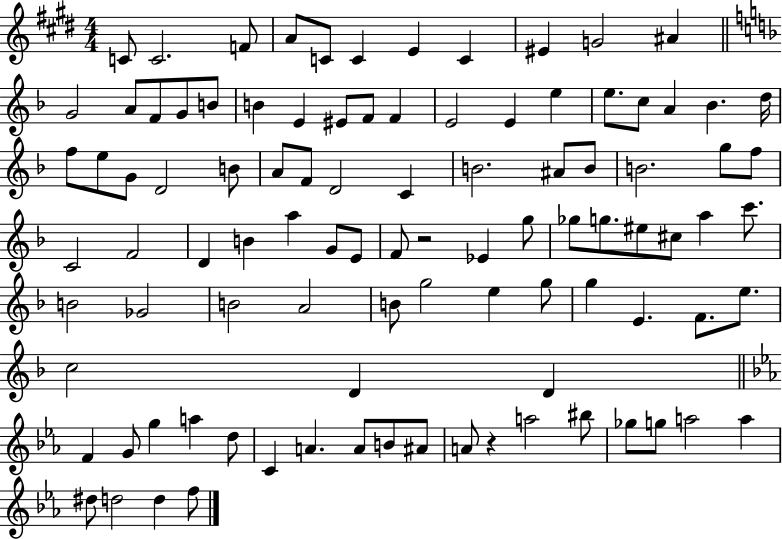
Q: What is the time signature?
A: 4/4